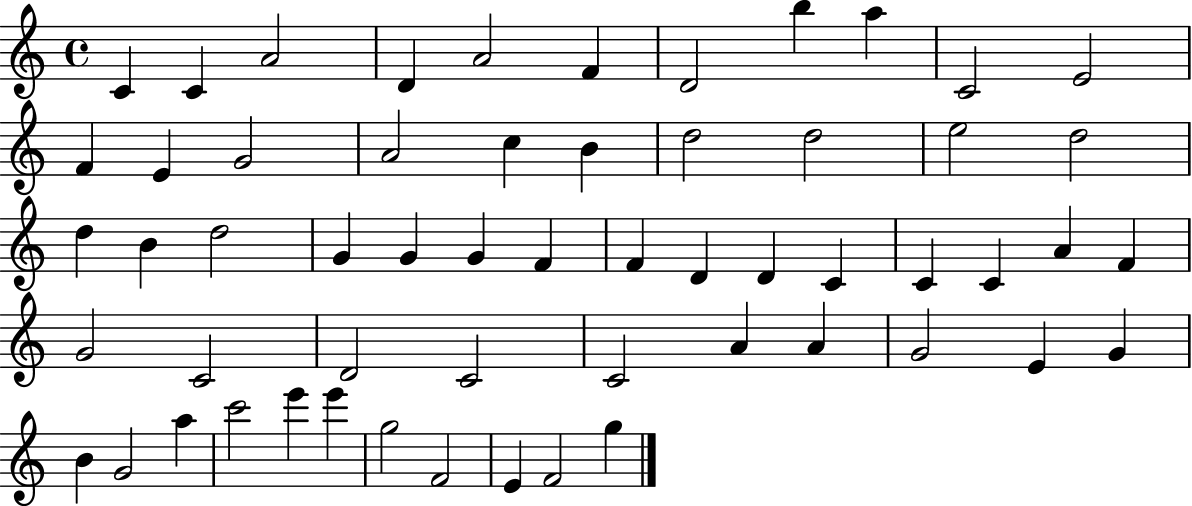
{
  \clef treble
  \time 4/4
  \defaultTimeSignature
  \key c \major
  c'4 c'4 a'2 | d'4 a'2 f'4 | d'2 b''4 a''4 | c'2 e'2 | \break f'4 e'4 g'2 | a'2 c''4 b'4 | d''2 d''2 | e''2 d''2 | \break d''4 b'4 d''2 | g'4 g'4 g'4 f'4 | f'4 d'4 d'4 c'4 | c'4 c'4 a'4 f'4 | \break g'2 c'2 | d'2 c'2 | c'2 a'4 a'4 | g'2 e'4 g'4 | \break b'4 g'2 a''4 | c'''2 e'''4 e'''4 | g''2 f'2 | e'4 f'2 g''4 | \break \bar "|."
}